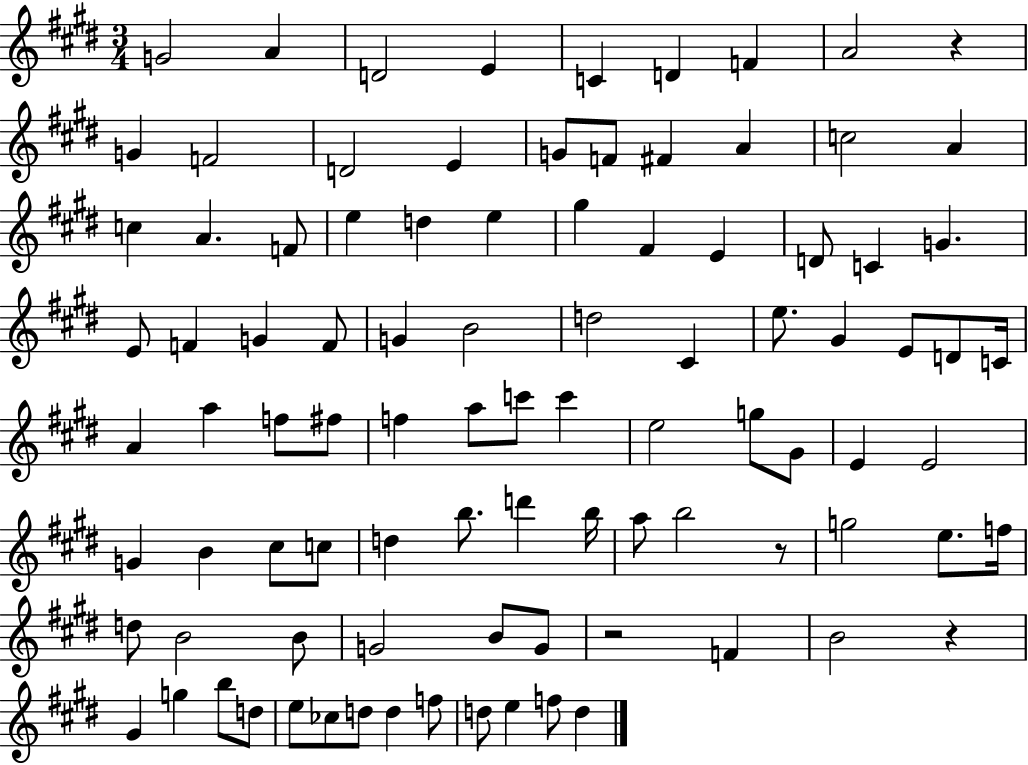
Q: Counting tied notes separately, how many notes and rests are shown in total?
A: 94